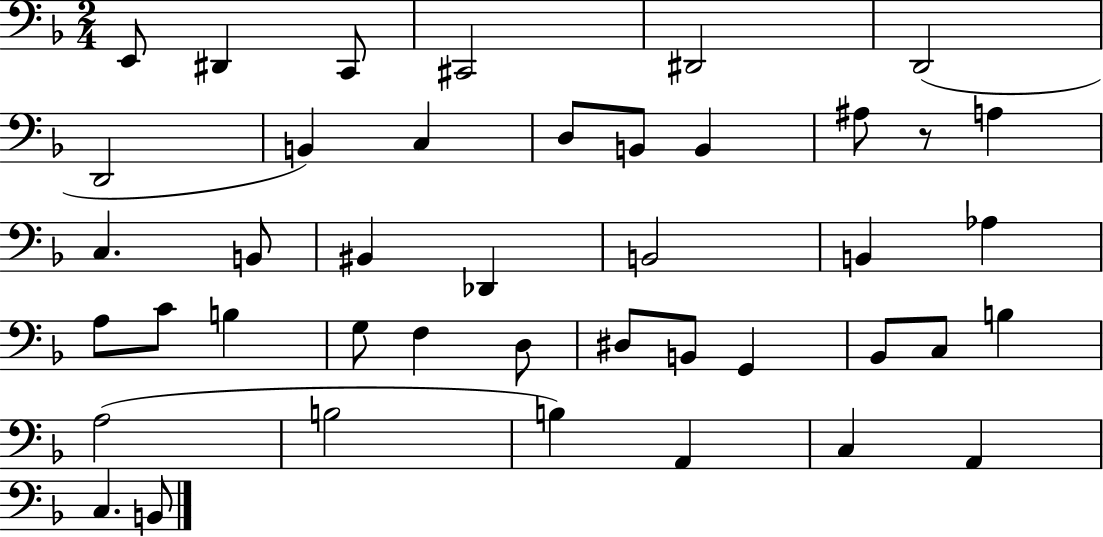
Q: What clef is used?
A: bass